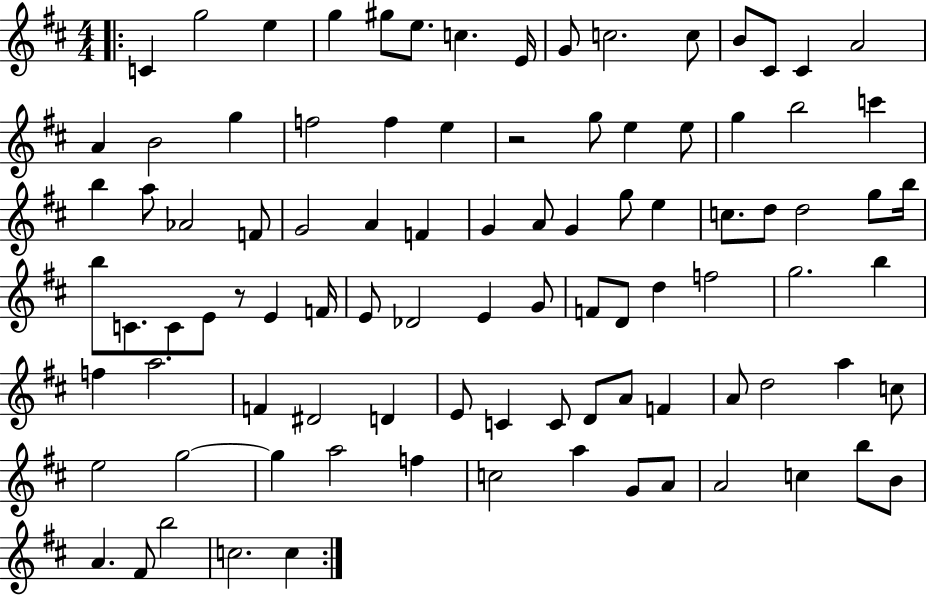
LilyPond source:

{
  \clef treble
  \numericTimeSignature
  \time 4/4
  \key d \major
  \repeat volta 2 { \bar ".|:" c'4 g''2 e''4 | g''4 gis''8 e''8. c''4. e'16 | g'8 c''2. c''8 | b'8 cis'8 cis'4 a'2 | \break a'4 b'2 g''4 | f''2 f''4 e''4 | r2 g''8 e''4 e''8 | g''4 b''2 c'''4 | \break b''4 a''8 aes'2 f'8 | g'2 a'4 f'4 | g'4 a'8 g'4 g''8 e''4 | c''8. d''8 d''2 g''8 b''16 | \break b''8 c'8. c'8 e'8 r8 e'4 f'16 | e'8 des'2 e'4 g'8 | f'8 d'8 d''4 f''2 | g''2. b''4 | \break f''4 a''2. | f'4 dis'2 d'4 | e'8 c'4 c'8 d'8 a'8 f'4 | a'8 d''2 a''4 c''8 | \break e''2 g''2~ | g''4 a''2 f''4 | c''2 a''4 g'8 a'8 | a'2 c''4 b''8 b'8 | \break a'4. fis'8 b''2 | c''2. c''4 | }
}